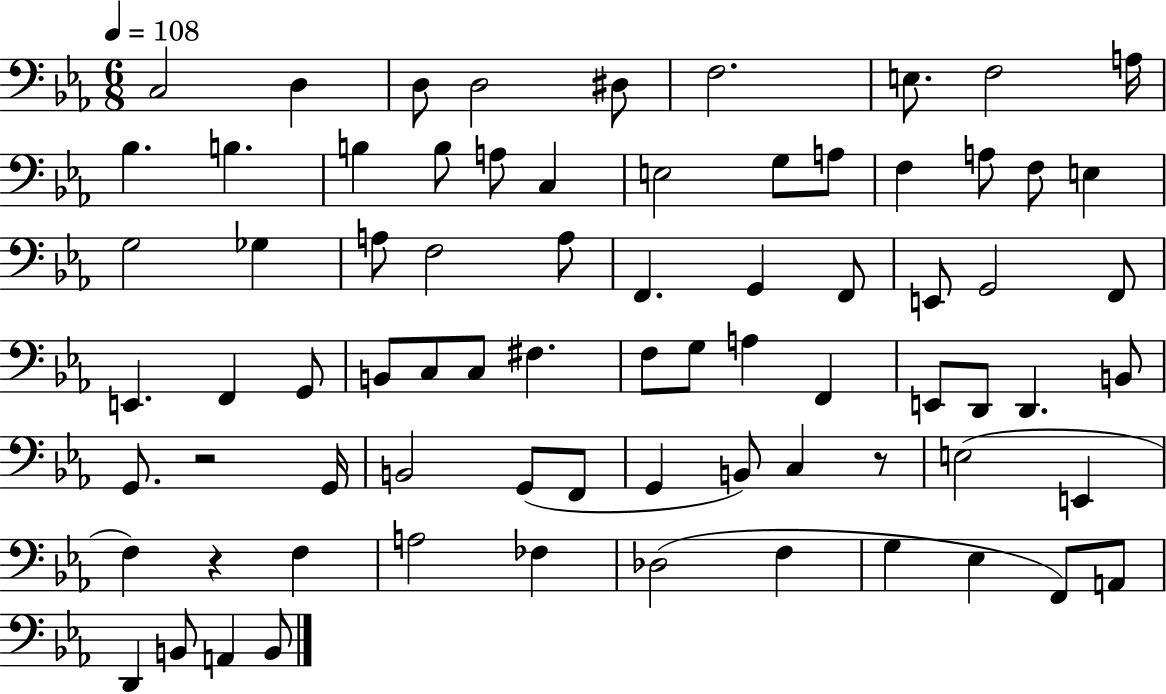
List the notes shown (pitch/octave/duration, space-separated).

C3/h D3/q D3/e D3/h D#3/e F3/h. E3/e. F3/h A3/s Bb3/q. B3/q. B3/q B3/e A3/e C3/q E3/h G3/e A3/e F3/q A3/e F3/e E3/q G3/h Gb3/q A3/e F3/h A3/e F2/q. G2/q F2/e E2/e G2/h F2/e E2/q. F2/q G2/e B2/e C3/e C3/e F#3/q. F3/e G3/e A3/q F2/q E2/e D2/e D2/q. B2/e G2/e. R/h G2/s B2/h G2/e F2/e G2/q B2/e C3/q R/e E3/h E2/q F3/q R/q F3/q A3/h Fb3/q Db3/h F3/q G3/q Eb3/q F2/e A2/e D2/q B2/e A2/q B2/e